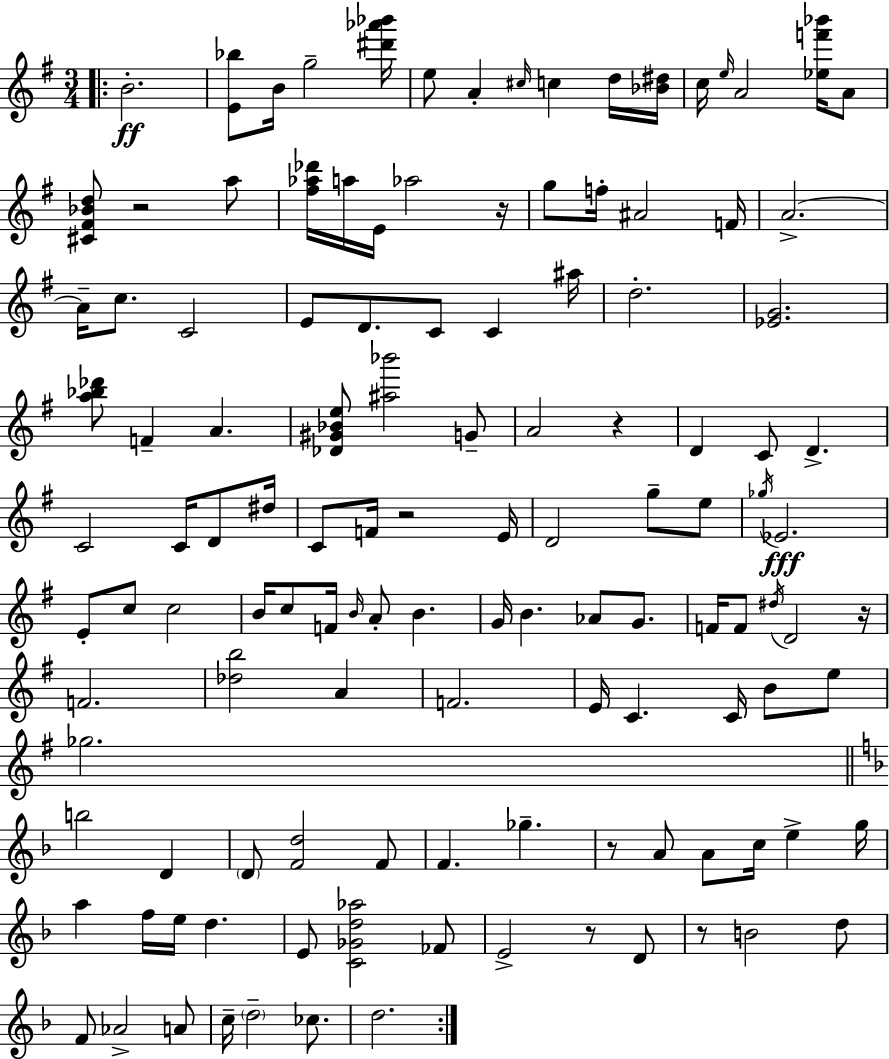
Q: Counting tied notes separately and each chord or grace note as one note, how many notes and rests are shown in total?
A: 124